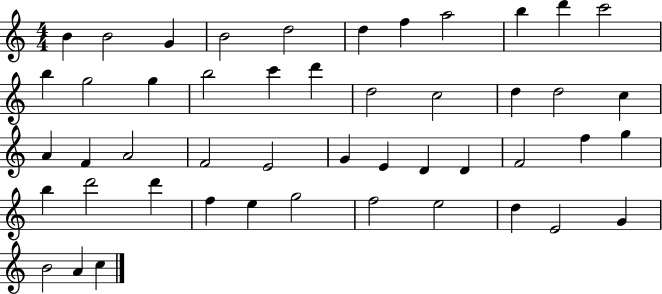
B4/q B4/h G4/q B4/h D5/h D5/q F5/q A5/h B5/q D6/q C6/h B5/q G5/h G5/q B5/h C6/q D6/q D5/h C5/h D5/q D5/h C5/q A4/q F4/q A4/h F4/h E4/h G4/q E4/q D4/q D4/q F4/h F5/q G5/q B5/q D6/h D6/q F5/q E5/q G5/h F5/h E5/h D5/q E4/h G4/q B4/h A4/q C5/q